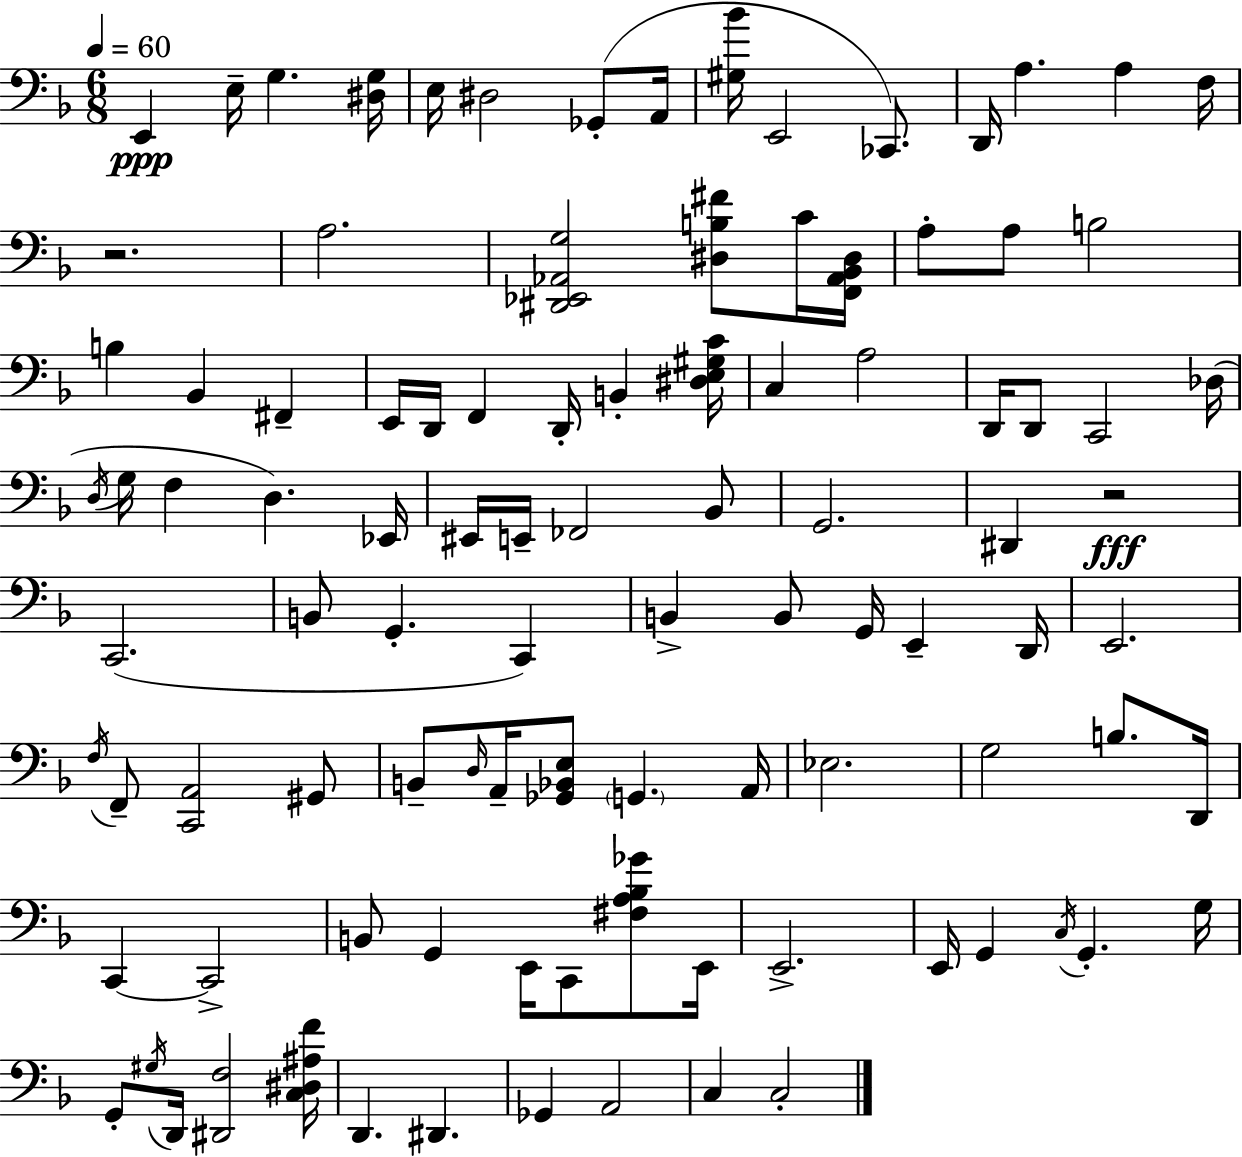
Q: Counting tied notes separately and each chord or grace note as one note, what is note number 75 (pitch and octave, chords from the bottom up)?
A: C2